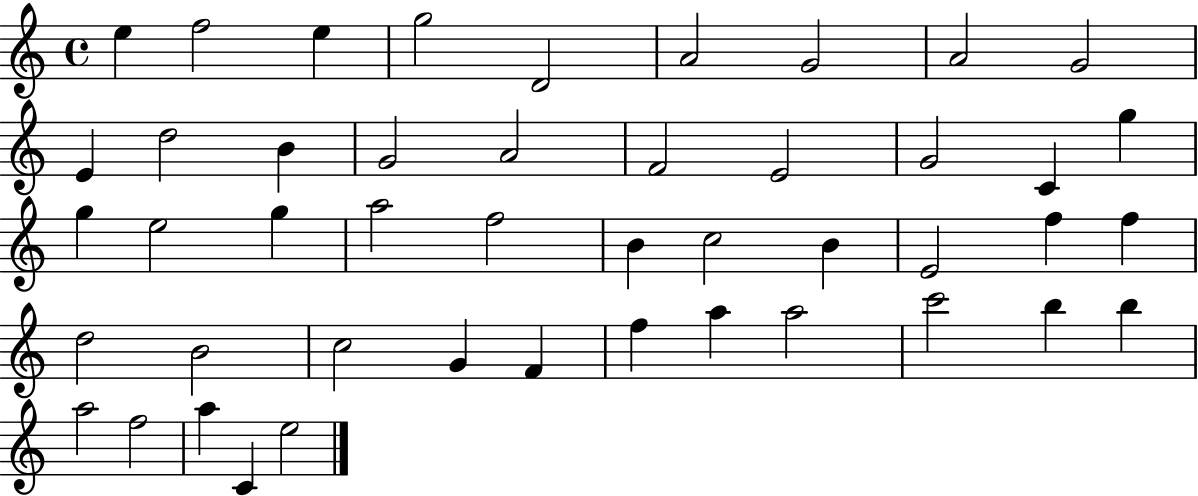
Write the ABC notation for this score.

X:1
T:
M:C
L:1/8
K:C
e2 f4 e2 | g4 D4 | A4 G4 | A4 G4 |
E2 d4 B2 | G4 A4 | F4 E4 | G4 C2 g2 |
g2 e4 g2 | a4 f4 | B2 c4 B2 | E4 f2 f2 |
d4 B4 | c4 G2 F2 | f2 a2 a4 | c'4 b2 b2 |
a4 f4 | a2 C2 e4 |]